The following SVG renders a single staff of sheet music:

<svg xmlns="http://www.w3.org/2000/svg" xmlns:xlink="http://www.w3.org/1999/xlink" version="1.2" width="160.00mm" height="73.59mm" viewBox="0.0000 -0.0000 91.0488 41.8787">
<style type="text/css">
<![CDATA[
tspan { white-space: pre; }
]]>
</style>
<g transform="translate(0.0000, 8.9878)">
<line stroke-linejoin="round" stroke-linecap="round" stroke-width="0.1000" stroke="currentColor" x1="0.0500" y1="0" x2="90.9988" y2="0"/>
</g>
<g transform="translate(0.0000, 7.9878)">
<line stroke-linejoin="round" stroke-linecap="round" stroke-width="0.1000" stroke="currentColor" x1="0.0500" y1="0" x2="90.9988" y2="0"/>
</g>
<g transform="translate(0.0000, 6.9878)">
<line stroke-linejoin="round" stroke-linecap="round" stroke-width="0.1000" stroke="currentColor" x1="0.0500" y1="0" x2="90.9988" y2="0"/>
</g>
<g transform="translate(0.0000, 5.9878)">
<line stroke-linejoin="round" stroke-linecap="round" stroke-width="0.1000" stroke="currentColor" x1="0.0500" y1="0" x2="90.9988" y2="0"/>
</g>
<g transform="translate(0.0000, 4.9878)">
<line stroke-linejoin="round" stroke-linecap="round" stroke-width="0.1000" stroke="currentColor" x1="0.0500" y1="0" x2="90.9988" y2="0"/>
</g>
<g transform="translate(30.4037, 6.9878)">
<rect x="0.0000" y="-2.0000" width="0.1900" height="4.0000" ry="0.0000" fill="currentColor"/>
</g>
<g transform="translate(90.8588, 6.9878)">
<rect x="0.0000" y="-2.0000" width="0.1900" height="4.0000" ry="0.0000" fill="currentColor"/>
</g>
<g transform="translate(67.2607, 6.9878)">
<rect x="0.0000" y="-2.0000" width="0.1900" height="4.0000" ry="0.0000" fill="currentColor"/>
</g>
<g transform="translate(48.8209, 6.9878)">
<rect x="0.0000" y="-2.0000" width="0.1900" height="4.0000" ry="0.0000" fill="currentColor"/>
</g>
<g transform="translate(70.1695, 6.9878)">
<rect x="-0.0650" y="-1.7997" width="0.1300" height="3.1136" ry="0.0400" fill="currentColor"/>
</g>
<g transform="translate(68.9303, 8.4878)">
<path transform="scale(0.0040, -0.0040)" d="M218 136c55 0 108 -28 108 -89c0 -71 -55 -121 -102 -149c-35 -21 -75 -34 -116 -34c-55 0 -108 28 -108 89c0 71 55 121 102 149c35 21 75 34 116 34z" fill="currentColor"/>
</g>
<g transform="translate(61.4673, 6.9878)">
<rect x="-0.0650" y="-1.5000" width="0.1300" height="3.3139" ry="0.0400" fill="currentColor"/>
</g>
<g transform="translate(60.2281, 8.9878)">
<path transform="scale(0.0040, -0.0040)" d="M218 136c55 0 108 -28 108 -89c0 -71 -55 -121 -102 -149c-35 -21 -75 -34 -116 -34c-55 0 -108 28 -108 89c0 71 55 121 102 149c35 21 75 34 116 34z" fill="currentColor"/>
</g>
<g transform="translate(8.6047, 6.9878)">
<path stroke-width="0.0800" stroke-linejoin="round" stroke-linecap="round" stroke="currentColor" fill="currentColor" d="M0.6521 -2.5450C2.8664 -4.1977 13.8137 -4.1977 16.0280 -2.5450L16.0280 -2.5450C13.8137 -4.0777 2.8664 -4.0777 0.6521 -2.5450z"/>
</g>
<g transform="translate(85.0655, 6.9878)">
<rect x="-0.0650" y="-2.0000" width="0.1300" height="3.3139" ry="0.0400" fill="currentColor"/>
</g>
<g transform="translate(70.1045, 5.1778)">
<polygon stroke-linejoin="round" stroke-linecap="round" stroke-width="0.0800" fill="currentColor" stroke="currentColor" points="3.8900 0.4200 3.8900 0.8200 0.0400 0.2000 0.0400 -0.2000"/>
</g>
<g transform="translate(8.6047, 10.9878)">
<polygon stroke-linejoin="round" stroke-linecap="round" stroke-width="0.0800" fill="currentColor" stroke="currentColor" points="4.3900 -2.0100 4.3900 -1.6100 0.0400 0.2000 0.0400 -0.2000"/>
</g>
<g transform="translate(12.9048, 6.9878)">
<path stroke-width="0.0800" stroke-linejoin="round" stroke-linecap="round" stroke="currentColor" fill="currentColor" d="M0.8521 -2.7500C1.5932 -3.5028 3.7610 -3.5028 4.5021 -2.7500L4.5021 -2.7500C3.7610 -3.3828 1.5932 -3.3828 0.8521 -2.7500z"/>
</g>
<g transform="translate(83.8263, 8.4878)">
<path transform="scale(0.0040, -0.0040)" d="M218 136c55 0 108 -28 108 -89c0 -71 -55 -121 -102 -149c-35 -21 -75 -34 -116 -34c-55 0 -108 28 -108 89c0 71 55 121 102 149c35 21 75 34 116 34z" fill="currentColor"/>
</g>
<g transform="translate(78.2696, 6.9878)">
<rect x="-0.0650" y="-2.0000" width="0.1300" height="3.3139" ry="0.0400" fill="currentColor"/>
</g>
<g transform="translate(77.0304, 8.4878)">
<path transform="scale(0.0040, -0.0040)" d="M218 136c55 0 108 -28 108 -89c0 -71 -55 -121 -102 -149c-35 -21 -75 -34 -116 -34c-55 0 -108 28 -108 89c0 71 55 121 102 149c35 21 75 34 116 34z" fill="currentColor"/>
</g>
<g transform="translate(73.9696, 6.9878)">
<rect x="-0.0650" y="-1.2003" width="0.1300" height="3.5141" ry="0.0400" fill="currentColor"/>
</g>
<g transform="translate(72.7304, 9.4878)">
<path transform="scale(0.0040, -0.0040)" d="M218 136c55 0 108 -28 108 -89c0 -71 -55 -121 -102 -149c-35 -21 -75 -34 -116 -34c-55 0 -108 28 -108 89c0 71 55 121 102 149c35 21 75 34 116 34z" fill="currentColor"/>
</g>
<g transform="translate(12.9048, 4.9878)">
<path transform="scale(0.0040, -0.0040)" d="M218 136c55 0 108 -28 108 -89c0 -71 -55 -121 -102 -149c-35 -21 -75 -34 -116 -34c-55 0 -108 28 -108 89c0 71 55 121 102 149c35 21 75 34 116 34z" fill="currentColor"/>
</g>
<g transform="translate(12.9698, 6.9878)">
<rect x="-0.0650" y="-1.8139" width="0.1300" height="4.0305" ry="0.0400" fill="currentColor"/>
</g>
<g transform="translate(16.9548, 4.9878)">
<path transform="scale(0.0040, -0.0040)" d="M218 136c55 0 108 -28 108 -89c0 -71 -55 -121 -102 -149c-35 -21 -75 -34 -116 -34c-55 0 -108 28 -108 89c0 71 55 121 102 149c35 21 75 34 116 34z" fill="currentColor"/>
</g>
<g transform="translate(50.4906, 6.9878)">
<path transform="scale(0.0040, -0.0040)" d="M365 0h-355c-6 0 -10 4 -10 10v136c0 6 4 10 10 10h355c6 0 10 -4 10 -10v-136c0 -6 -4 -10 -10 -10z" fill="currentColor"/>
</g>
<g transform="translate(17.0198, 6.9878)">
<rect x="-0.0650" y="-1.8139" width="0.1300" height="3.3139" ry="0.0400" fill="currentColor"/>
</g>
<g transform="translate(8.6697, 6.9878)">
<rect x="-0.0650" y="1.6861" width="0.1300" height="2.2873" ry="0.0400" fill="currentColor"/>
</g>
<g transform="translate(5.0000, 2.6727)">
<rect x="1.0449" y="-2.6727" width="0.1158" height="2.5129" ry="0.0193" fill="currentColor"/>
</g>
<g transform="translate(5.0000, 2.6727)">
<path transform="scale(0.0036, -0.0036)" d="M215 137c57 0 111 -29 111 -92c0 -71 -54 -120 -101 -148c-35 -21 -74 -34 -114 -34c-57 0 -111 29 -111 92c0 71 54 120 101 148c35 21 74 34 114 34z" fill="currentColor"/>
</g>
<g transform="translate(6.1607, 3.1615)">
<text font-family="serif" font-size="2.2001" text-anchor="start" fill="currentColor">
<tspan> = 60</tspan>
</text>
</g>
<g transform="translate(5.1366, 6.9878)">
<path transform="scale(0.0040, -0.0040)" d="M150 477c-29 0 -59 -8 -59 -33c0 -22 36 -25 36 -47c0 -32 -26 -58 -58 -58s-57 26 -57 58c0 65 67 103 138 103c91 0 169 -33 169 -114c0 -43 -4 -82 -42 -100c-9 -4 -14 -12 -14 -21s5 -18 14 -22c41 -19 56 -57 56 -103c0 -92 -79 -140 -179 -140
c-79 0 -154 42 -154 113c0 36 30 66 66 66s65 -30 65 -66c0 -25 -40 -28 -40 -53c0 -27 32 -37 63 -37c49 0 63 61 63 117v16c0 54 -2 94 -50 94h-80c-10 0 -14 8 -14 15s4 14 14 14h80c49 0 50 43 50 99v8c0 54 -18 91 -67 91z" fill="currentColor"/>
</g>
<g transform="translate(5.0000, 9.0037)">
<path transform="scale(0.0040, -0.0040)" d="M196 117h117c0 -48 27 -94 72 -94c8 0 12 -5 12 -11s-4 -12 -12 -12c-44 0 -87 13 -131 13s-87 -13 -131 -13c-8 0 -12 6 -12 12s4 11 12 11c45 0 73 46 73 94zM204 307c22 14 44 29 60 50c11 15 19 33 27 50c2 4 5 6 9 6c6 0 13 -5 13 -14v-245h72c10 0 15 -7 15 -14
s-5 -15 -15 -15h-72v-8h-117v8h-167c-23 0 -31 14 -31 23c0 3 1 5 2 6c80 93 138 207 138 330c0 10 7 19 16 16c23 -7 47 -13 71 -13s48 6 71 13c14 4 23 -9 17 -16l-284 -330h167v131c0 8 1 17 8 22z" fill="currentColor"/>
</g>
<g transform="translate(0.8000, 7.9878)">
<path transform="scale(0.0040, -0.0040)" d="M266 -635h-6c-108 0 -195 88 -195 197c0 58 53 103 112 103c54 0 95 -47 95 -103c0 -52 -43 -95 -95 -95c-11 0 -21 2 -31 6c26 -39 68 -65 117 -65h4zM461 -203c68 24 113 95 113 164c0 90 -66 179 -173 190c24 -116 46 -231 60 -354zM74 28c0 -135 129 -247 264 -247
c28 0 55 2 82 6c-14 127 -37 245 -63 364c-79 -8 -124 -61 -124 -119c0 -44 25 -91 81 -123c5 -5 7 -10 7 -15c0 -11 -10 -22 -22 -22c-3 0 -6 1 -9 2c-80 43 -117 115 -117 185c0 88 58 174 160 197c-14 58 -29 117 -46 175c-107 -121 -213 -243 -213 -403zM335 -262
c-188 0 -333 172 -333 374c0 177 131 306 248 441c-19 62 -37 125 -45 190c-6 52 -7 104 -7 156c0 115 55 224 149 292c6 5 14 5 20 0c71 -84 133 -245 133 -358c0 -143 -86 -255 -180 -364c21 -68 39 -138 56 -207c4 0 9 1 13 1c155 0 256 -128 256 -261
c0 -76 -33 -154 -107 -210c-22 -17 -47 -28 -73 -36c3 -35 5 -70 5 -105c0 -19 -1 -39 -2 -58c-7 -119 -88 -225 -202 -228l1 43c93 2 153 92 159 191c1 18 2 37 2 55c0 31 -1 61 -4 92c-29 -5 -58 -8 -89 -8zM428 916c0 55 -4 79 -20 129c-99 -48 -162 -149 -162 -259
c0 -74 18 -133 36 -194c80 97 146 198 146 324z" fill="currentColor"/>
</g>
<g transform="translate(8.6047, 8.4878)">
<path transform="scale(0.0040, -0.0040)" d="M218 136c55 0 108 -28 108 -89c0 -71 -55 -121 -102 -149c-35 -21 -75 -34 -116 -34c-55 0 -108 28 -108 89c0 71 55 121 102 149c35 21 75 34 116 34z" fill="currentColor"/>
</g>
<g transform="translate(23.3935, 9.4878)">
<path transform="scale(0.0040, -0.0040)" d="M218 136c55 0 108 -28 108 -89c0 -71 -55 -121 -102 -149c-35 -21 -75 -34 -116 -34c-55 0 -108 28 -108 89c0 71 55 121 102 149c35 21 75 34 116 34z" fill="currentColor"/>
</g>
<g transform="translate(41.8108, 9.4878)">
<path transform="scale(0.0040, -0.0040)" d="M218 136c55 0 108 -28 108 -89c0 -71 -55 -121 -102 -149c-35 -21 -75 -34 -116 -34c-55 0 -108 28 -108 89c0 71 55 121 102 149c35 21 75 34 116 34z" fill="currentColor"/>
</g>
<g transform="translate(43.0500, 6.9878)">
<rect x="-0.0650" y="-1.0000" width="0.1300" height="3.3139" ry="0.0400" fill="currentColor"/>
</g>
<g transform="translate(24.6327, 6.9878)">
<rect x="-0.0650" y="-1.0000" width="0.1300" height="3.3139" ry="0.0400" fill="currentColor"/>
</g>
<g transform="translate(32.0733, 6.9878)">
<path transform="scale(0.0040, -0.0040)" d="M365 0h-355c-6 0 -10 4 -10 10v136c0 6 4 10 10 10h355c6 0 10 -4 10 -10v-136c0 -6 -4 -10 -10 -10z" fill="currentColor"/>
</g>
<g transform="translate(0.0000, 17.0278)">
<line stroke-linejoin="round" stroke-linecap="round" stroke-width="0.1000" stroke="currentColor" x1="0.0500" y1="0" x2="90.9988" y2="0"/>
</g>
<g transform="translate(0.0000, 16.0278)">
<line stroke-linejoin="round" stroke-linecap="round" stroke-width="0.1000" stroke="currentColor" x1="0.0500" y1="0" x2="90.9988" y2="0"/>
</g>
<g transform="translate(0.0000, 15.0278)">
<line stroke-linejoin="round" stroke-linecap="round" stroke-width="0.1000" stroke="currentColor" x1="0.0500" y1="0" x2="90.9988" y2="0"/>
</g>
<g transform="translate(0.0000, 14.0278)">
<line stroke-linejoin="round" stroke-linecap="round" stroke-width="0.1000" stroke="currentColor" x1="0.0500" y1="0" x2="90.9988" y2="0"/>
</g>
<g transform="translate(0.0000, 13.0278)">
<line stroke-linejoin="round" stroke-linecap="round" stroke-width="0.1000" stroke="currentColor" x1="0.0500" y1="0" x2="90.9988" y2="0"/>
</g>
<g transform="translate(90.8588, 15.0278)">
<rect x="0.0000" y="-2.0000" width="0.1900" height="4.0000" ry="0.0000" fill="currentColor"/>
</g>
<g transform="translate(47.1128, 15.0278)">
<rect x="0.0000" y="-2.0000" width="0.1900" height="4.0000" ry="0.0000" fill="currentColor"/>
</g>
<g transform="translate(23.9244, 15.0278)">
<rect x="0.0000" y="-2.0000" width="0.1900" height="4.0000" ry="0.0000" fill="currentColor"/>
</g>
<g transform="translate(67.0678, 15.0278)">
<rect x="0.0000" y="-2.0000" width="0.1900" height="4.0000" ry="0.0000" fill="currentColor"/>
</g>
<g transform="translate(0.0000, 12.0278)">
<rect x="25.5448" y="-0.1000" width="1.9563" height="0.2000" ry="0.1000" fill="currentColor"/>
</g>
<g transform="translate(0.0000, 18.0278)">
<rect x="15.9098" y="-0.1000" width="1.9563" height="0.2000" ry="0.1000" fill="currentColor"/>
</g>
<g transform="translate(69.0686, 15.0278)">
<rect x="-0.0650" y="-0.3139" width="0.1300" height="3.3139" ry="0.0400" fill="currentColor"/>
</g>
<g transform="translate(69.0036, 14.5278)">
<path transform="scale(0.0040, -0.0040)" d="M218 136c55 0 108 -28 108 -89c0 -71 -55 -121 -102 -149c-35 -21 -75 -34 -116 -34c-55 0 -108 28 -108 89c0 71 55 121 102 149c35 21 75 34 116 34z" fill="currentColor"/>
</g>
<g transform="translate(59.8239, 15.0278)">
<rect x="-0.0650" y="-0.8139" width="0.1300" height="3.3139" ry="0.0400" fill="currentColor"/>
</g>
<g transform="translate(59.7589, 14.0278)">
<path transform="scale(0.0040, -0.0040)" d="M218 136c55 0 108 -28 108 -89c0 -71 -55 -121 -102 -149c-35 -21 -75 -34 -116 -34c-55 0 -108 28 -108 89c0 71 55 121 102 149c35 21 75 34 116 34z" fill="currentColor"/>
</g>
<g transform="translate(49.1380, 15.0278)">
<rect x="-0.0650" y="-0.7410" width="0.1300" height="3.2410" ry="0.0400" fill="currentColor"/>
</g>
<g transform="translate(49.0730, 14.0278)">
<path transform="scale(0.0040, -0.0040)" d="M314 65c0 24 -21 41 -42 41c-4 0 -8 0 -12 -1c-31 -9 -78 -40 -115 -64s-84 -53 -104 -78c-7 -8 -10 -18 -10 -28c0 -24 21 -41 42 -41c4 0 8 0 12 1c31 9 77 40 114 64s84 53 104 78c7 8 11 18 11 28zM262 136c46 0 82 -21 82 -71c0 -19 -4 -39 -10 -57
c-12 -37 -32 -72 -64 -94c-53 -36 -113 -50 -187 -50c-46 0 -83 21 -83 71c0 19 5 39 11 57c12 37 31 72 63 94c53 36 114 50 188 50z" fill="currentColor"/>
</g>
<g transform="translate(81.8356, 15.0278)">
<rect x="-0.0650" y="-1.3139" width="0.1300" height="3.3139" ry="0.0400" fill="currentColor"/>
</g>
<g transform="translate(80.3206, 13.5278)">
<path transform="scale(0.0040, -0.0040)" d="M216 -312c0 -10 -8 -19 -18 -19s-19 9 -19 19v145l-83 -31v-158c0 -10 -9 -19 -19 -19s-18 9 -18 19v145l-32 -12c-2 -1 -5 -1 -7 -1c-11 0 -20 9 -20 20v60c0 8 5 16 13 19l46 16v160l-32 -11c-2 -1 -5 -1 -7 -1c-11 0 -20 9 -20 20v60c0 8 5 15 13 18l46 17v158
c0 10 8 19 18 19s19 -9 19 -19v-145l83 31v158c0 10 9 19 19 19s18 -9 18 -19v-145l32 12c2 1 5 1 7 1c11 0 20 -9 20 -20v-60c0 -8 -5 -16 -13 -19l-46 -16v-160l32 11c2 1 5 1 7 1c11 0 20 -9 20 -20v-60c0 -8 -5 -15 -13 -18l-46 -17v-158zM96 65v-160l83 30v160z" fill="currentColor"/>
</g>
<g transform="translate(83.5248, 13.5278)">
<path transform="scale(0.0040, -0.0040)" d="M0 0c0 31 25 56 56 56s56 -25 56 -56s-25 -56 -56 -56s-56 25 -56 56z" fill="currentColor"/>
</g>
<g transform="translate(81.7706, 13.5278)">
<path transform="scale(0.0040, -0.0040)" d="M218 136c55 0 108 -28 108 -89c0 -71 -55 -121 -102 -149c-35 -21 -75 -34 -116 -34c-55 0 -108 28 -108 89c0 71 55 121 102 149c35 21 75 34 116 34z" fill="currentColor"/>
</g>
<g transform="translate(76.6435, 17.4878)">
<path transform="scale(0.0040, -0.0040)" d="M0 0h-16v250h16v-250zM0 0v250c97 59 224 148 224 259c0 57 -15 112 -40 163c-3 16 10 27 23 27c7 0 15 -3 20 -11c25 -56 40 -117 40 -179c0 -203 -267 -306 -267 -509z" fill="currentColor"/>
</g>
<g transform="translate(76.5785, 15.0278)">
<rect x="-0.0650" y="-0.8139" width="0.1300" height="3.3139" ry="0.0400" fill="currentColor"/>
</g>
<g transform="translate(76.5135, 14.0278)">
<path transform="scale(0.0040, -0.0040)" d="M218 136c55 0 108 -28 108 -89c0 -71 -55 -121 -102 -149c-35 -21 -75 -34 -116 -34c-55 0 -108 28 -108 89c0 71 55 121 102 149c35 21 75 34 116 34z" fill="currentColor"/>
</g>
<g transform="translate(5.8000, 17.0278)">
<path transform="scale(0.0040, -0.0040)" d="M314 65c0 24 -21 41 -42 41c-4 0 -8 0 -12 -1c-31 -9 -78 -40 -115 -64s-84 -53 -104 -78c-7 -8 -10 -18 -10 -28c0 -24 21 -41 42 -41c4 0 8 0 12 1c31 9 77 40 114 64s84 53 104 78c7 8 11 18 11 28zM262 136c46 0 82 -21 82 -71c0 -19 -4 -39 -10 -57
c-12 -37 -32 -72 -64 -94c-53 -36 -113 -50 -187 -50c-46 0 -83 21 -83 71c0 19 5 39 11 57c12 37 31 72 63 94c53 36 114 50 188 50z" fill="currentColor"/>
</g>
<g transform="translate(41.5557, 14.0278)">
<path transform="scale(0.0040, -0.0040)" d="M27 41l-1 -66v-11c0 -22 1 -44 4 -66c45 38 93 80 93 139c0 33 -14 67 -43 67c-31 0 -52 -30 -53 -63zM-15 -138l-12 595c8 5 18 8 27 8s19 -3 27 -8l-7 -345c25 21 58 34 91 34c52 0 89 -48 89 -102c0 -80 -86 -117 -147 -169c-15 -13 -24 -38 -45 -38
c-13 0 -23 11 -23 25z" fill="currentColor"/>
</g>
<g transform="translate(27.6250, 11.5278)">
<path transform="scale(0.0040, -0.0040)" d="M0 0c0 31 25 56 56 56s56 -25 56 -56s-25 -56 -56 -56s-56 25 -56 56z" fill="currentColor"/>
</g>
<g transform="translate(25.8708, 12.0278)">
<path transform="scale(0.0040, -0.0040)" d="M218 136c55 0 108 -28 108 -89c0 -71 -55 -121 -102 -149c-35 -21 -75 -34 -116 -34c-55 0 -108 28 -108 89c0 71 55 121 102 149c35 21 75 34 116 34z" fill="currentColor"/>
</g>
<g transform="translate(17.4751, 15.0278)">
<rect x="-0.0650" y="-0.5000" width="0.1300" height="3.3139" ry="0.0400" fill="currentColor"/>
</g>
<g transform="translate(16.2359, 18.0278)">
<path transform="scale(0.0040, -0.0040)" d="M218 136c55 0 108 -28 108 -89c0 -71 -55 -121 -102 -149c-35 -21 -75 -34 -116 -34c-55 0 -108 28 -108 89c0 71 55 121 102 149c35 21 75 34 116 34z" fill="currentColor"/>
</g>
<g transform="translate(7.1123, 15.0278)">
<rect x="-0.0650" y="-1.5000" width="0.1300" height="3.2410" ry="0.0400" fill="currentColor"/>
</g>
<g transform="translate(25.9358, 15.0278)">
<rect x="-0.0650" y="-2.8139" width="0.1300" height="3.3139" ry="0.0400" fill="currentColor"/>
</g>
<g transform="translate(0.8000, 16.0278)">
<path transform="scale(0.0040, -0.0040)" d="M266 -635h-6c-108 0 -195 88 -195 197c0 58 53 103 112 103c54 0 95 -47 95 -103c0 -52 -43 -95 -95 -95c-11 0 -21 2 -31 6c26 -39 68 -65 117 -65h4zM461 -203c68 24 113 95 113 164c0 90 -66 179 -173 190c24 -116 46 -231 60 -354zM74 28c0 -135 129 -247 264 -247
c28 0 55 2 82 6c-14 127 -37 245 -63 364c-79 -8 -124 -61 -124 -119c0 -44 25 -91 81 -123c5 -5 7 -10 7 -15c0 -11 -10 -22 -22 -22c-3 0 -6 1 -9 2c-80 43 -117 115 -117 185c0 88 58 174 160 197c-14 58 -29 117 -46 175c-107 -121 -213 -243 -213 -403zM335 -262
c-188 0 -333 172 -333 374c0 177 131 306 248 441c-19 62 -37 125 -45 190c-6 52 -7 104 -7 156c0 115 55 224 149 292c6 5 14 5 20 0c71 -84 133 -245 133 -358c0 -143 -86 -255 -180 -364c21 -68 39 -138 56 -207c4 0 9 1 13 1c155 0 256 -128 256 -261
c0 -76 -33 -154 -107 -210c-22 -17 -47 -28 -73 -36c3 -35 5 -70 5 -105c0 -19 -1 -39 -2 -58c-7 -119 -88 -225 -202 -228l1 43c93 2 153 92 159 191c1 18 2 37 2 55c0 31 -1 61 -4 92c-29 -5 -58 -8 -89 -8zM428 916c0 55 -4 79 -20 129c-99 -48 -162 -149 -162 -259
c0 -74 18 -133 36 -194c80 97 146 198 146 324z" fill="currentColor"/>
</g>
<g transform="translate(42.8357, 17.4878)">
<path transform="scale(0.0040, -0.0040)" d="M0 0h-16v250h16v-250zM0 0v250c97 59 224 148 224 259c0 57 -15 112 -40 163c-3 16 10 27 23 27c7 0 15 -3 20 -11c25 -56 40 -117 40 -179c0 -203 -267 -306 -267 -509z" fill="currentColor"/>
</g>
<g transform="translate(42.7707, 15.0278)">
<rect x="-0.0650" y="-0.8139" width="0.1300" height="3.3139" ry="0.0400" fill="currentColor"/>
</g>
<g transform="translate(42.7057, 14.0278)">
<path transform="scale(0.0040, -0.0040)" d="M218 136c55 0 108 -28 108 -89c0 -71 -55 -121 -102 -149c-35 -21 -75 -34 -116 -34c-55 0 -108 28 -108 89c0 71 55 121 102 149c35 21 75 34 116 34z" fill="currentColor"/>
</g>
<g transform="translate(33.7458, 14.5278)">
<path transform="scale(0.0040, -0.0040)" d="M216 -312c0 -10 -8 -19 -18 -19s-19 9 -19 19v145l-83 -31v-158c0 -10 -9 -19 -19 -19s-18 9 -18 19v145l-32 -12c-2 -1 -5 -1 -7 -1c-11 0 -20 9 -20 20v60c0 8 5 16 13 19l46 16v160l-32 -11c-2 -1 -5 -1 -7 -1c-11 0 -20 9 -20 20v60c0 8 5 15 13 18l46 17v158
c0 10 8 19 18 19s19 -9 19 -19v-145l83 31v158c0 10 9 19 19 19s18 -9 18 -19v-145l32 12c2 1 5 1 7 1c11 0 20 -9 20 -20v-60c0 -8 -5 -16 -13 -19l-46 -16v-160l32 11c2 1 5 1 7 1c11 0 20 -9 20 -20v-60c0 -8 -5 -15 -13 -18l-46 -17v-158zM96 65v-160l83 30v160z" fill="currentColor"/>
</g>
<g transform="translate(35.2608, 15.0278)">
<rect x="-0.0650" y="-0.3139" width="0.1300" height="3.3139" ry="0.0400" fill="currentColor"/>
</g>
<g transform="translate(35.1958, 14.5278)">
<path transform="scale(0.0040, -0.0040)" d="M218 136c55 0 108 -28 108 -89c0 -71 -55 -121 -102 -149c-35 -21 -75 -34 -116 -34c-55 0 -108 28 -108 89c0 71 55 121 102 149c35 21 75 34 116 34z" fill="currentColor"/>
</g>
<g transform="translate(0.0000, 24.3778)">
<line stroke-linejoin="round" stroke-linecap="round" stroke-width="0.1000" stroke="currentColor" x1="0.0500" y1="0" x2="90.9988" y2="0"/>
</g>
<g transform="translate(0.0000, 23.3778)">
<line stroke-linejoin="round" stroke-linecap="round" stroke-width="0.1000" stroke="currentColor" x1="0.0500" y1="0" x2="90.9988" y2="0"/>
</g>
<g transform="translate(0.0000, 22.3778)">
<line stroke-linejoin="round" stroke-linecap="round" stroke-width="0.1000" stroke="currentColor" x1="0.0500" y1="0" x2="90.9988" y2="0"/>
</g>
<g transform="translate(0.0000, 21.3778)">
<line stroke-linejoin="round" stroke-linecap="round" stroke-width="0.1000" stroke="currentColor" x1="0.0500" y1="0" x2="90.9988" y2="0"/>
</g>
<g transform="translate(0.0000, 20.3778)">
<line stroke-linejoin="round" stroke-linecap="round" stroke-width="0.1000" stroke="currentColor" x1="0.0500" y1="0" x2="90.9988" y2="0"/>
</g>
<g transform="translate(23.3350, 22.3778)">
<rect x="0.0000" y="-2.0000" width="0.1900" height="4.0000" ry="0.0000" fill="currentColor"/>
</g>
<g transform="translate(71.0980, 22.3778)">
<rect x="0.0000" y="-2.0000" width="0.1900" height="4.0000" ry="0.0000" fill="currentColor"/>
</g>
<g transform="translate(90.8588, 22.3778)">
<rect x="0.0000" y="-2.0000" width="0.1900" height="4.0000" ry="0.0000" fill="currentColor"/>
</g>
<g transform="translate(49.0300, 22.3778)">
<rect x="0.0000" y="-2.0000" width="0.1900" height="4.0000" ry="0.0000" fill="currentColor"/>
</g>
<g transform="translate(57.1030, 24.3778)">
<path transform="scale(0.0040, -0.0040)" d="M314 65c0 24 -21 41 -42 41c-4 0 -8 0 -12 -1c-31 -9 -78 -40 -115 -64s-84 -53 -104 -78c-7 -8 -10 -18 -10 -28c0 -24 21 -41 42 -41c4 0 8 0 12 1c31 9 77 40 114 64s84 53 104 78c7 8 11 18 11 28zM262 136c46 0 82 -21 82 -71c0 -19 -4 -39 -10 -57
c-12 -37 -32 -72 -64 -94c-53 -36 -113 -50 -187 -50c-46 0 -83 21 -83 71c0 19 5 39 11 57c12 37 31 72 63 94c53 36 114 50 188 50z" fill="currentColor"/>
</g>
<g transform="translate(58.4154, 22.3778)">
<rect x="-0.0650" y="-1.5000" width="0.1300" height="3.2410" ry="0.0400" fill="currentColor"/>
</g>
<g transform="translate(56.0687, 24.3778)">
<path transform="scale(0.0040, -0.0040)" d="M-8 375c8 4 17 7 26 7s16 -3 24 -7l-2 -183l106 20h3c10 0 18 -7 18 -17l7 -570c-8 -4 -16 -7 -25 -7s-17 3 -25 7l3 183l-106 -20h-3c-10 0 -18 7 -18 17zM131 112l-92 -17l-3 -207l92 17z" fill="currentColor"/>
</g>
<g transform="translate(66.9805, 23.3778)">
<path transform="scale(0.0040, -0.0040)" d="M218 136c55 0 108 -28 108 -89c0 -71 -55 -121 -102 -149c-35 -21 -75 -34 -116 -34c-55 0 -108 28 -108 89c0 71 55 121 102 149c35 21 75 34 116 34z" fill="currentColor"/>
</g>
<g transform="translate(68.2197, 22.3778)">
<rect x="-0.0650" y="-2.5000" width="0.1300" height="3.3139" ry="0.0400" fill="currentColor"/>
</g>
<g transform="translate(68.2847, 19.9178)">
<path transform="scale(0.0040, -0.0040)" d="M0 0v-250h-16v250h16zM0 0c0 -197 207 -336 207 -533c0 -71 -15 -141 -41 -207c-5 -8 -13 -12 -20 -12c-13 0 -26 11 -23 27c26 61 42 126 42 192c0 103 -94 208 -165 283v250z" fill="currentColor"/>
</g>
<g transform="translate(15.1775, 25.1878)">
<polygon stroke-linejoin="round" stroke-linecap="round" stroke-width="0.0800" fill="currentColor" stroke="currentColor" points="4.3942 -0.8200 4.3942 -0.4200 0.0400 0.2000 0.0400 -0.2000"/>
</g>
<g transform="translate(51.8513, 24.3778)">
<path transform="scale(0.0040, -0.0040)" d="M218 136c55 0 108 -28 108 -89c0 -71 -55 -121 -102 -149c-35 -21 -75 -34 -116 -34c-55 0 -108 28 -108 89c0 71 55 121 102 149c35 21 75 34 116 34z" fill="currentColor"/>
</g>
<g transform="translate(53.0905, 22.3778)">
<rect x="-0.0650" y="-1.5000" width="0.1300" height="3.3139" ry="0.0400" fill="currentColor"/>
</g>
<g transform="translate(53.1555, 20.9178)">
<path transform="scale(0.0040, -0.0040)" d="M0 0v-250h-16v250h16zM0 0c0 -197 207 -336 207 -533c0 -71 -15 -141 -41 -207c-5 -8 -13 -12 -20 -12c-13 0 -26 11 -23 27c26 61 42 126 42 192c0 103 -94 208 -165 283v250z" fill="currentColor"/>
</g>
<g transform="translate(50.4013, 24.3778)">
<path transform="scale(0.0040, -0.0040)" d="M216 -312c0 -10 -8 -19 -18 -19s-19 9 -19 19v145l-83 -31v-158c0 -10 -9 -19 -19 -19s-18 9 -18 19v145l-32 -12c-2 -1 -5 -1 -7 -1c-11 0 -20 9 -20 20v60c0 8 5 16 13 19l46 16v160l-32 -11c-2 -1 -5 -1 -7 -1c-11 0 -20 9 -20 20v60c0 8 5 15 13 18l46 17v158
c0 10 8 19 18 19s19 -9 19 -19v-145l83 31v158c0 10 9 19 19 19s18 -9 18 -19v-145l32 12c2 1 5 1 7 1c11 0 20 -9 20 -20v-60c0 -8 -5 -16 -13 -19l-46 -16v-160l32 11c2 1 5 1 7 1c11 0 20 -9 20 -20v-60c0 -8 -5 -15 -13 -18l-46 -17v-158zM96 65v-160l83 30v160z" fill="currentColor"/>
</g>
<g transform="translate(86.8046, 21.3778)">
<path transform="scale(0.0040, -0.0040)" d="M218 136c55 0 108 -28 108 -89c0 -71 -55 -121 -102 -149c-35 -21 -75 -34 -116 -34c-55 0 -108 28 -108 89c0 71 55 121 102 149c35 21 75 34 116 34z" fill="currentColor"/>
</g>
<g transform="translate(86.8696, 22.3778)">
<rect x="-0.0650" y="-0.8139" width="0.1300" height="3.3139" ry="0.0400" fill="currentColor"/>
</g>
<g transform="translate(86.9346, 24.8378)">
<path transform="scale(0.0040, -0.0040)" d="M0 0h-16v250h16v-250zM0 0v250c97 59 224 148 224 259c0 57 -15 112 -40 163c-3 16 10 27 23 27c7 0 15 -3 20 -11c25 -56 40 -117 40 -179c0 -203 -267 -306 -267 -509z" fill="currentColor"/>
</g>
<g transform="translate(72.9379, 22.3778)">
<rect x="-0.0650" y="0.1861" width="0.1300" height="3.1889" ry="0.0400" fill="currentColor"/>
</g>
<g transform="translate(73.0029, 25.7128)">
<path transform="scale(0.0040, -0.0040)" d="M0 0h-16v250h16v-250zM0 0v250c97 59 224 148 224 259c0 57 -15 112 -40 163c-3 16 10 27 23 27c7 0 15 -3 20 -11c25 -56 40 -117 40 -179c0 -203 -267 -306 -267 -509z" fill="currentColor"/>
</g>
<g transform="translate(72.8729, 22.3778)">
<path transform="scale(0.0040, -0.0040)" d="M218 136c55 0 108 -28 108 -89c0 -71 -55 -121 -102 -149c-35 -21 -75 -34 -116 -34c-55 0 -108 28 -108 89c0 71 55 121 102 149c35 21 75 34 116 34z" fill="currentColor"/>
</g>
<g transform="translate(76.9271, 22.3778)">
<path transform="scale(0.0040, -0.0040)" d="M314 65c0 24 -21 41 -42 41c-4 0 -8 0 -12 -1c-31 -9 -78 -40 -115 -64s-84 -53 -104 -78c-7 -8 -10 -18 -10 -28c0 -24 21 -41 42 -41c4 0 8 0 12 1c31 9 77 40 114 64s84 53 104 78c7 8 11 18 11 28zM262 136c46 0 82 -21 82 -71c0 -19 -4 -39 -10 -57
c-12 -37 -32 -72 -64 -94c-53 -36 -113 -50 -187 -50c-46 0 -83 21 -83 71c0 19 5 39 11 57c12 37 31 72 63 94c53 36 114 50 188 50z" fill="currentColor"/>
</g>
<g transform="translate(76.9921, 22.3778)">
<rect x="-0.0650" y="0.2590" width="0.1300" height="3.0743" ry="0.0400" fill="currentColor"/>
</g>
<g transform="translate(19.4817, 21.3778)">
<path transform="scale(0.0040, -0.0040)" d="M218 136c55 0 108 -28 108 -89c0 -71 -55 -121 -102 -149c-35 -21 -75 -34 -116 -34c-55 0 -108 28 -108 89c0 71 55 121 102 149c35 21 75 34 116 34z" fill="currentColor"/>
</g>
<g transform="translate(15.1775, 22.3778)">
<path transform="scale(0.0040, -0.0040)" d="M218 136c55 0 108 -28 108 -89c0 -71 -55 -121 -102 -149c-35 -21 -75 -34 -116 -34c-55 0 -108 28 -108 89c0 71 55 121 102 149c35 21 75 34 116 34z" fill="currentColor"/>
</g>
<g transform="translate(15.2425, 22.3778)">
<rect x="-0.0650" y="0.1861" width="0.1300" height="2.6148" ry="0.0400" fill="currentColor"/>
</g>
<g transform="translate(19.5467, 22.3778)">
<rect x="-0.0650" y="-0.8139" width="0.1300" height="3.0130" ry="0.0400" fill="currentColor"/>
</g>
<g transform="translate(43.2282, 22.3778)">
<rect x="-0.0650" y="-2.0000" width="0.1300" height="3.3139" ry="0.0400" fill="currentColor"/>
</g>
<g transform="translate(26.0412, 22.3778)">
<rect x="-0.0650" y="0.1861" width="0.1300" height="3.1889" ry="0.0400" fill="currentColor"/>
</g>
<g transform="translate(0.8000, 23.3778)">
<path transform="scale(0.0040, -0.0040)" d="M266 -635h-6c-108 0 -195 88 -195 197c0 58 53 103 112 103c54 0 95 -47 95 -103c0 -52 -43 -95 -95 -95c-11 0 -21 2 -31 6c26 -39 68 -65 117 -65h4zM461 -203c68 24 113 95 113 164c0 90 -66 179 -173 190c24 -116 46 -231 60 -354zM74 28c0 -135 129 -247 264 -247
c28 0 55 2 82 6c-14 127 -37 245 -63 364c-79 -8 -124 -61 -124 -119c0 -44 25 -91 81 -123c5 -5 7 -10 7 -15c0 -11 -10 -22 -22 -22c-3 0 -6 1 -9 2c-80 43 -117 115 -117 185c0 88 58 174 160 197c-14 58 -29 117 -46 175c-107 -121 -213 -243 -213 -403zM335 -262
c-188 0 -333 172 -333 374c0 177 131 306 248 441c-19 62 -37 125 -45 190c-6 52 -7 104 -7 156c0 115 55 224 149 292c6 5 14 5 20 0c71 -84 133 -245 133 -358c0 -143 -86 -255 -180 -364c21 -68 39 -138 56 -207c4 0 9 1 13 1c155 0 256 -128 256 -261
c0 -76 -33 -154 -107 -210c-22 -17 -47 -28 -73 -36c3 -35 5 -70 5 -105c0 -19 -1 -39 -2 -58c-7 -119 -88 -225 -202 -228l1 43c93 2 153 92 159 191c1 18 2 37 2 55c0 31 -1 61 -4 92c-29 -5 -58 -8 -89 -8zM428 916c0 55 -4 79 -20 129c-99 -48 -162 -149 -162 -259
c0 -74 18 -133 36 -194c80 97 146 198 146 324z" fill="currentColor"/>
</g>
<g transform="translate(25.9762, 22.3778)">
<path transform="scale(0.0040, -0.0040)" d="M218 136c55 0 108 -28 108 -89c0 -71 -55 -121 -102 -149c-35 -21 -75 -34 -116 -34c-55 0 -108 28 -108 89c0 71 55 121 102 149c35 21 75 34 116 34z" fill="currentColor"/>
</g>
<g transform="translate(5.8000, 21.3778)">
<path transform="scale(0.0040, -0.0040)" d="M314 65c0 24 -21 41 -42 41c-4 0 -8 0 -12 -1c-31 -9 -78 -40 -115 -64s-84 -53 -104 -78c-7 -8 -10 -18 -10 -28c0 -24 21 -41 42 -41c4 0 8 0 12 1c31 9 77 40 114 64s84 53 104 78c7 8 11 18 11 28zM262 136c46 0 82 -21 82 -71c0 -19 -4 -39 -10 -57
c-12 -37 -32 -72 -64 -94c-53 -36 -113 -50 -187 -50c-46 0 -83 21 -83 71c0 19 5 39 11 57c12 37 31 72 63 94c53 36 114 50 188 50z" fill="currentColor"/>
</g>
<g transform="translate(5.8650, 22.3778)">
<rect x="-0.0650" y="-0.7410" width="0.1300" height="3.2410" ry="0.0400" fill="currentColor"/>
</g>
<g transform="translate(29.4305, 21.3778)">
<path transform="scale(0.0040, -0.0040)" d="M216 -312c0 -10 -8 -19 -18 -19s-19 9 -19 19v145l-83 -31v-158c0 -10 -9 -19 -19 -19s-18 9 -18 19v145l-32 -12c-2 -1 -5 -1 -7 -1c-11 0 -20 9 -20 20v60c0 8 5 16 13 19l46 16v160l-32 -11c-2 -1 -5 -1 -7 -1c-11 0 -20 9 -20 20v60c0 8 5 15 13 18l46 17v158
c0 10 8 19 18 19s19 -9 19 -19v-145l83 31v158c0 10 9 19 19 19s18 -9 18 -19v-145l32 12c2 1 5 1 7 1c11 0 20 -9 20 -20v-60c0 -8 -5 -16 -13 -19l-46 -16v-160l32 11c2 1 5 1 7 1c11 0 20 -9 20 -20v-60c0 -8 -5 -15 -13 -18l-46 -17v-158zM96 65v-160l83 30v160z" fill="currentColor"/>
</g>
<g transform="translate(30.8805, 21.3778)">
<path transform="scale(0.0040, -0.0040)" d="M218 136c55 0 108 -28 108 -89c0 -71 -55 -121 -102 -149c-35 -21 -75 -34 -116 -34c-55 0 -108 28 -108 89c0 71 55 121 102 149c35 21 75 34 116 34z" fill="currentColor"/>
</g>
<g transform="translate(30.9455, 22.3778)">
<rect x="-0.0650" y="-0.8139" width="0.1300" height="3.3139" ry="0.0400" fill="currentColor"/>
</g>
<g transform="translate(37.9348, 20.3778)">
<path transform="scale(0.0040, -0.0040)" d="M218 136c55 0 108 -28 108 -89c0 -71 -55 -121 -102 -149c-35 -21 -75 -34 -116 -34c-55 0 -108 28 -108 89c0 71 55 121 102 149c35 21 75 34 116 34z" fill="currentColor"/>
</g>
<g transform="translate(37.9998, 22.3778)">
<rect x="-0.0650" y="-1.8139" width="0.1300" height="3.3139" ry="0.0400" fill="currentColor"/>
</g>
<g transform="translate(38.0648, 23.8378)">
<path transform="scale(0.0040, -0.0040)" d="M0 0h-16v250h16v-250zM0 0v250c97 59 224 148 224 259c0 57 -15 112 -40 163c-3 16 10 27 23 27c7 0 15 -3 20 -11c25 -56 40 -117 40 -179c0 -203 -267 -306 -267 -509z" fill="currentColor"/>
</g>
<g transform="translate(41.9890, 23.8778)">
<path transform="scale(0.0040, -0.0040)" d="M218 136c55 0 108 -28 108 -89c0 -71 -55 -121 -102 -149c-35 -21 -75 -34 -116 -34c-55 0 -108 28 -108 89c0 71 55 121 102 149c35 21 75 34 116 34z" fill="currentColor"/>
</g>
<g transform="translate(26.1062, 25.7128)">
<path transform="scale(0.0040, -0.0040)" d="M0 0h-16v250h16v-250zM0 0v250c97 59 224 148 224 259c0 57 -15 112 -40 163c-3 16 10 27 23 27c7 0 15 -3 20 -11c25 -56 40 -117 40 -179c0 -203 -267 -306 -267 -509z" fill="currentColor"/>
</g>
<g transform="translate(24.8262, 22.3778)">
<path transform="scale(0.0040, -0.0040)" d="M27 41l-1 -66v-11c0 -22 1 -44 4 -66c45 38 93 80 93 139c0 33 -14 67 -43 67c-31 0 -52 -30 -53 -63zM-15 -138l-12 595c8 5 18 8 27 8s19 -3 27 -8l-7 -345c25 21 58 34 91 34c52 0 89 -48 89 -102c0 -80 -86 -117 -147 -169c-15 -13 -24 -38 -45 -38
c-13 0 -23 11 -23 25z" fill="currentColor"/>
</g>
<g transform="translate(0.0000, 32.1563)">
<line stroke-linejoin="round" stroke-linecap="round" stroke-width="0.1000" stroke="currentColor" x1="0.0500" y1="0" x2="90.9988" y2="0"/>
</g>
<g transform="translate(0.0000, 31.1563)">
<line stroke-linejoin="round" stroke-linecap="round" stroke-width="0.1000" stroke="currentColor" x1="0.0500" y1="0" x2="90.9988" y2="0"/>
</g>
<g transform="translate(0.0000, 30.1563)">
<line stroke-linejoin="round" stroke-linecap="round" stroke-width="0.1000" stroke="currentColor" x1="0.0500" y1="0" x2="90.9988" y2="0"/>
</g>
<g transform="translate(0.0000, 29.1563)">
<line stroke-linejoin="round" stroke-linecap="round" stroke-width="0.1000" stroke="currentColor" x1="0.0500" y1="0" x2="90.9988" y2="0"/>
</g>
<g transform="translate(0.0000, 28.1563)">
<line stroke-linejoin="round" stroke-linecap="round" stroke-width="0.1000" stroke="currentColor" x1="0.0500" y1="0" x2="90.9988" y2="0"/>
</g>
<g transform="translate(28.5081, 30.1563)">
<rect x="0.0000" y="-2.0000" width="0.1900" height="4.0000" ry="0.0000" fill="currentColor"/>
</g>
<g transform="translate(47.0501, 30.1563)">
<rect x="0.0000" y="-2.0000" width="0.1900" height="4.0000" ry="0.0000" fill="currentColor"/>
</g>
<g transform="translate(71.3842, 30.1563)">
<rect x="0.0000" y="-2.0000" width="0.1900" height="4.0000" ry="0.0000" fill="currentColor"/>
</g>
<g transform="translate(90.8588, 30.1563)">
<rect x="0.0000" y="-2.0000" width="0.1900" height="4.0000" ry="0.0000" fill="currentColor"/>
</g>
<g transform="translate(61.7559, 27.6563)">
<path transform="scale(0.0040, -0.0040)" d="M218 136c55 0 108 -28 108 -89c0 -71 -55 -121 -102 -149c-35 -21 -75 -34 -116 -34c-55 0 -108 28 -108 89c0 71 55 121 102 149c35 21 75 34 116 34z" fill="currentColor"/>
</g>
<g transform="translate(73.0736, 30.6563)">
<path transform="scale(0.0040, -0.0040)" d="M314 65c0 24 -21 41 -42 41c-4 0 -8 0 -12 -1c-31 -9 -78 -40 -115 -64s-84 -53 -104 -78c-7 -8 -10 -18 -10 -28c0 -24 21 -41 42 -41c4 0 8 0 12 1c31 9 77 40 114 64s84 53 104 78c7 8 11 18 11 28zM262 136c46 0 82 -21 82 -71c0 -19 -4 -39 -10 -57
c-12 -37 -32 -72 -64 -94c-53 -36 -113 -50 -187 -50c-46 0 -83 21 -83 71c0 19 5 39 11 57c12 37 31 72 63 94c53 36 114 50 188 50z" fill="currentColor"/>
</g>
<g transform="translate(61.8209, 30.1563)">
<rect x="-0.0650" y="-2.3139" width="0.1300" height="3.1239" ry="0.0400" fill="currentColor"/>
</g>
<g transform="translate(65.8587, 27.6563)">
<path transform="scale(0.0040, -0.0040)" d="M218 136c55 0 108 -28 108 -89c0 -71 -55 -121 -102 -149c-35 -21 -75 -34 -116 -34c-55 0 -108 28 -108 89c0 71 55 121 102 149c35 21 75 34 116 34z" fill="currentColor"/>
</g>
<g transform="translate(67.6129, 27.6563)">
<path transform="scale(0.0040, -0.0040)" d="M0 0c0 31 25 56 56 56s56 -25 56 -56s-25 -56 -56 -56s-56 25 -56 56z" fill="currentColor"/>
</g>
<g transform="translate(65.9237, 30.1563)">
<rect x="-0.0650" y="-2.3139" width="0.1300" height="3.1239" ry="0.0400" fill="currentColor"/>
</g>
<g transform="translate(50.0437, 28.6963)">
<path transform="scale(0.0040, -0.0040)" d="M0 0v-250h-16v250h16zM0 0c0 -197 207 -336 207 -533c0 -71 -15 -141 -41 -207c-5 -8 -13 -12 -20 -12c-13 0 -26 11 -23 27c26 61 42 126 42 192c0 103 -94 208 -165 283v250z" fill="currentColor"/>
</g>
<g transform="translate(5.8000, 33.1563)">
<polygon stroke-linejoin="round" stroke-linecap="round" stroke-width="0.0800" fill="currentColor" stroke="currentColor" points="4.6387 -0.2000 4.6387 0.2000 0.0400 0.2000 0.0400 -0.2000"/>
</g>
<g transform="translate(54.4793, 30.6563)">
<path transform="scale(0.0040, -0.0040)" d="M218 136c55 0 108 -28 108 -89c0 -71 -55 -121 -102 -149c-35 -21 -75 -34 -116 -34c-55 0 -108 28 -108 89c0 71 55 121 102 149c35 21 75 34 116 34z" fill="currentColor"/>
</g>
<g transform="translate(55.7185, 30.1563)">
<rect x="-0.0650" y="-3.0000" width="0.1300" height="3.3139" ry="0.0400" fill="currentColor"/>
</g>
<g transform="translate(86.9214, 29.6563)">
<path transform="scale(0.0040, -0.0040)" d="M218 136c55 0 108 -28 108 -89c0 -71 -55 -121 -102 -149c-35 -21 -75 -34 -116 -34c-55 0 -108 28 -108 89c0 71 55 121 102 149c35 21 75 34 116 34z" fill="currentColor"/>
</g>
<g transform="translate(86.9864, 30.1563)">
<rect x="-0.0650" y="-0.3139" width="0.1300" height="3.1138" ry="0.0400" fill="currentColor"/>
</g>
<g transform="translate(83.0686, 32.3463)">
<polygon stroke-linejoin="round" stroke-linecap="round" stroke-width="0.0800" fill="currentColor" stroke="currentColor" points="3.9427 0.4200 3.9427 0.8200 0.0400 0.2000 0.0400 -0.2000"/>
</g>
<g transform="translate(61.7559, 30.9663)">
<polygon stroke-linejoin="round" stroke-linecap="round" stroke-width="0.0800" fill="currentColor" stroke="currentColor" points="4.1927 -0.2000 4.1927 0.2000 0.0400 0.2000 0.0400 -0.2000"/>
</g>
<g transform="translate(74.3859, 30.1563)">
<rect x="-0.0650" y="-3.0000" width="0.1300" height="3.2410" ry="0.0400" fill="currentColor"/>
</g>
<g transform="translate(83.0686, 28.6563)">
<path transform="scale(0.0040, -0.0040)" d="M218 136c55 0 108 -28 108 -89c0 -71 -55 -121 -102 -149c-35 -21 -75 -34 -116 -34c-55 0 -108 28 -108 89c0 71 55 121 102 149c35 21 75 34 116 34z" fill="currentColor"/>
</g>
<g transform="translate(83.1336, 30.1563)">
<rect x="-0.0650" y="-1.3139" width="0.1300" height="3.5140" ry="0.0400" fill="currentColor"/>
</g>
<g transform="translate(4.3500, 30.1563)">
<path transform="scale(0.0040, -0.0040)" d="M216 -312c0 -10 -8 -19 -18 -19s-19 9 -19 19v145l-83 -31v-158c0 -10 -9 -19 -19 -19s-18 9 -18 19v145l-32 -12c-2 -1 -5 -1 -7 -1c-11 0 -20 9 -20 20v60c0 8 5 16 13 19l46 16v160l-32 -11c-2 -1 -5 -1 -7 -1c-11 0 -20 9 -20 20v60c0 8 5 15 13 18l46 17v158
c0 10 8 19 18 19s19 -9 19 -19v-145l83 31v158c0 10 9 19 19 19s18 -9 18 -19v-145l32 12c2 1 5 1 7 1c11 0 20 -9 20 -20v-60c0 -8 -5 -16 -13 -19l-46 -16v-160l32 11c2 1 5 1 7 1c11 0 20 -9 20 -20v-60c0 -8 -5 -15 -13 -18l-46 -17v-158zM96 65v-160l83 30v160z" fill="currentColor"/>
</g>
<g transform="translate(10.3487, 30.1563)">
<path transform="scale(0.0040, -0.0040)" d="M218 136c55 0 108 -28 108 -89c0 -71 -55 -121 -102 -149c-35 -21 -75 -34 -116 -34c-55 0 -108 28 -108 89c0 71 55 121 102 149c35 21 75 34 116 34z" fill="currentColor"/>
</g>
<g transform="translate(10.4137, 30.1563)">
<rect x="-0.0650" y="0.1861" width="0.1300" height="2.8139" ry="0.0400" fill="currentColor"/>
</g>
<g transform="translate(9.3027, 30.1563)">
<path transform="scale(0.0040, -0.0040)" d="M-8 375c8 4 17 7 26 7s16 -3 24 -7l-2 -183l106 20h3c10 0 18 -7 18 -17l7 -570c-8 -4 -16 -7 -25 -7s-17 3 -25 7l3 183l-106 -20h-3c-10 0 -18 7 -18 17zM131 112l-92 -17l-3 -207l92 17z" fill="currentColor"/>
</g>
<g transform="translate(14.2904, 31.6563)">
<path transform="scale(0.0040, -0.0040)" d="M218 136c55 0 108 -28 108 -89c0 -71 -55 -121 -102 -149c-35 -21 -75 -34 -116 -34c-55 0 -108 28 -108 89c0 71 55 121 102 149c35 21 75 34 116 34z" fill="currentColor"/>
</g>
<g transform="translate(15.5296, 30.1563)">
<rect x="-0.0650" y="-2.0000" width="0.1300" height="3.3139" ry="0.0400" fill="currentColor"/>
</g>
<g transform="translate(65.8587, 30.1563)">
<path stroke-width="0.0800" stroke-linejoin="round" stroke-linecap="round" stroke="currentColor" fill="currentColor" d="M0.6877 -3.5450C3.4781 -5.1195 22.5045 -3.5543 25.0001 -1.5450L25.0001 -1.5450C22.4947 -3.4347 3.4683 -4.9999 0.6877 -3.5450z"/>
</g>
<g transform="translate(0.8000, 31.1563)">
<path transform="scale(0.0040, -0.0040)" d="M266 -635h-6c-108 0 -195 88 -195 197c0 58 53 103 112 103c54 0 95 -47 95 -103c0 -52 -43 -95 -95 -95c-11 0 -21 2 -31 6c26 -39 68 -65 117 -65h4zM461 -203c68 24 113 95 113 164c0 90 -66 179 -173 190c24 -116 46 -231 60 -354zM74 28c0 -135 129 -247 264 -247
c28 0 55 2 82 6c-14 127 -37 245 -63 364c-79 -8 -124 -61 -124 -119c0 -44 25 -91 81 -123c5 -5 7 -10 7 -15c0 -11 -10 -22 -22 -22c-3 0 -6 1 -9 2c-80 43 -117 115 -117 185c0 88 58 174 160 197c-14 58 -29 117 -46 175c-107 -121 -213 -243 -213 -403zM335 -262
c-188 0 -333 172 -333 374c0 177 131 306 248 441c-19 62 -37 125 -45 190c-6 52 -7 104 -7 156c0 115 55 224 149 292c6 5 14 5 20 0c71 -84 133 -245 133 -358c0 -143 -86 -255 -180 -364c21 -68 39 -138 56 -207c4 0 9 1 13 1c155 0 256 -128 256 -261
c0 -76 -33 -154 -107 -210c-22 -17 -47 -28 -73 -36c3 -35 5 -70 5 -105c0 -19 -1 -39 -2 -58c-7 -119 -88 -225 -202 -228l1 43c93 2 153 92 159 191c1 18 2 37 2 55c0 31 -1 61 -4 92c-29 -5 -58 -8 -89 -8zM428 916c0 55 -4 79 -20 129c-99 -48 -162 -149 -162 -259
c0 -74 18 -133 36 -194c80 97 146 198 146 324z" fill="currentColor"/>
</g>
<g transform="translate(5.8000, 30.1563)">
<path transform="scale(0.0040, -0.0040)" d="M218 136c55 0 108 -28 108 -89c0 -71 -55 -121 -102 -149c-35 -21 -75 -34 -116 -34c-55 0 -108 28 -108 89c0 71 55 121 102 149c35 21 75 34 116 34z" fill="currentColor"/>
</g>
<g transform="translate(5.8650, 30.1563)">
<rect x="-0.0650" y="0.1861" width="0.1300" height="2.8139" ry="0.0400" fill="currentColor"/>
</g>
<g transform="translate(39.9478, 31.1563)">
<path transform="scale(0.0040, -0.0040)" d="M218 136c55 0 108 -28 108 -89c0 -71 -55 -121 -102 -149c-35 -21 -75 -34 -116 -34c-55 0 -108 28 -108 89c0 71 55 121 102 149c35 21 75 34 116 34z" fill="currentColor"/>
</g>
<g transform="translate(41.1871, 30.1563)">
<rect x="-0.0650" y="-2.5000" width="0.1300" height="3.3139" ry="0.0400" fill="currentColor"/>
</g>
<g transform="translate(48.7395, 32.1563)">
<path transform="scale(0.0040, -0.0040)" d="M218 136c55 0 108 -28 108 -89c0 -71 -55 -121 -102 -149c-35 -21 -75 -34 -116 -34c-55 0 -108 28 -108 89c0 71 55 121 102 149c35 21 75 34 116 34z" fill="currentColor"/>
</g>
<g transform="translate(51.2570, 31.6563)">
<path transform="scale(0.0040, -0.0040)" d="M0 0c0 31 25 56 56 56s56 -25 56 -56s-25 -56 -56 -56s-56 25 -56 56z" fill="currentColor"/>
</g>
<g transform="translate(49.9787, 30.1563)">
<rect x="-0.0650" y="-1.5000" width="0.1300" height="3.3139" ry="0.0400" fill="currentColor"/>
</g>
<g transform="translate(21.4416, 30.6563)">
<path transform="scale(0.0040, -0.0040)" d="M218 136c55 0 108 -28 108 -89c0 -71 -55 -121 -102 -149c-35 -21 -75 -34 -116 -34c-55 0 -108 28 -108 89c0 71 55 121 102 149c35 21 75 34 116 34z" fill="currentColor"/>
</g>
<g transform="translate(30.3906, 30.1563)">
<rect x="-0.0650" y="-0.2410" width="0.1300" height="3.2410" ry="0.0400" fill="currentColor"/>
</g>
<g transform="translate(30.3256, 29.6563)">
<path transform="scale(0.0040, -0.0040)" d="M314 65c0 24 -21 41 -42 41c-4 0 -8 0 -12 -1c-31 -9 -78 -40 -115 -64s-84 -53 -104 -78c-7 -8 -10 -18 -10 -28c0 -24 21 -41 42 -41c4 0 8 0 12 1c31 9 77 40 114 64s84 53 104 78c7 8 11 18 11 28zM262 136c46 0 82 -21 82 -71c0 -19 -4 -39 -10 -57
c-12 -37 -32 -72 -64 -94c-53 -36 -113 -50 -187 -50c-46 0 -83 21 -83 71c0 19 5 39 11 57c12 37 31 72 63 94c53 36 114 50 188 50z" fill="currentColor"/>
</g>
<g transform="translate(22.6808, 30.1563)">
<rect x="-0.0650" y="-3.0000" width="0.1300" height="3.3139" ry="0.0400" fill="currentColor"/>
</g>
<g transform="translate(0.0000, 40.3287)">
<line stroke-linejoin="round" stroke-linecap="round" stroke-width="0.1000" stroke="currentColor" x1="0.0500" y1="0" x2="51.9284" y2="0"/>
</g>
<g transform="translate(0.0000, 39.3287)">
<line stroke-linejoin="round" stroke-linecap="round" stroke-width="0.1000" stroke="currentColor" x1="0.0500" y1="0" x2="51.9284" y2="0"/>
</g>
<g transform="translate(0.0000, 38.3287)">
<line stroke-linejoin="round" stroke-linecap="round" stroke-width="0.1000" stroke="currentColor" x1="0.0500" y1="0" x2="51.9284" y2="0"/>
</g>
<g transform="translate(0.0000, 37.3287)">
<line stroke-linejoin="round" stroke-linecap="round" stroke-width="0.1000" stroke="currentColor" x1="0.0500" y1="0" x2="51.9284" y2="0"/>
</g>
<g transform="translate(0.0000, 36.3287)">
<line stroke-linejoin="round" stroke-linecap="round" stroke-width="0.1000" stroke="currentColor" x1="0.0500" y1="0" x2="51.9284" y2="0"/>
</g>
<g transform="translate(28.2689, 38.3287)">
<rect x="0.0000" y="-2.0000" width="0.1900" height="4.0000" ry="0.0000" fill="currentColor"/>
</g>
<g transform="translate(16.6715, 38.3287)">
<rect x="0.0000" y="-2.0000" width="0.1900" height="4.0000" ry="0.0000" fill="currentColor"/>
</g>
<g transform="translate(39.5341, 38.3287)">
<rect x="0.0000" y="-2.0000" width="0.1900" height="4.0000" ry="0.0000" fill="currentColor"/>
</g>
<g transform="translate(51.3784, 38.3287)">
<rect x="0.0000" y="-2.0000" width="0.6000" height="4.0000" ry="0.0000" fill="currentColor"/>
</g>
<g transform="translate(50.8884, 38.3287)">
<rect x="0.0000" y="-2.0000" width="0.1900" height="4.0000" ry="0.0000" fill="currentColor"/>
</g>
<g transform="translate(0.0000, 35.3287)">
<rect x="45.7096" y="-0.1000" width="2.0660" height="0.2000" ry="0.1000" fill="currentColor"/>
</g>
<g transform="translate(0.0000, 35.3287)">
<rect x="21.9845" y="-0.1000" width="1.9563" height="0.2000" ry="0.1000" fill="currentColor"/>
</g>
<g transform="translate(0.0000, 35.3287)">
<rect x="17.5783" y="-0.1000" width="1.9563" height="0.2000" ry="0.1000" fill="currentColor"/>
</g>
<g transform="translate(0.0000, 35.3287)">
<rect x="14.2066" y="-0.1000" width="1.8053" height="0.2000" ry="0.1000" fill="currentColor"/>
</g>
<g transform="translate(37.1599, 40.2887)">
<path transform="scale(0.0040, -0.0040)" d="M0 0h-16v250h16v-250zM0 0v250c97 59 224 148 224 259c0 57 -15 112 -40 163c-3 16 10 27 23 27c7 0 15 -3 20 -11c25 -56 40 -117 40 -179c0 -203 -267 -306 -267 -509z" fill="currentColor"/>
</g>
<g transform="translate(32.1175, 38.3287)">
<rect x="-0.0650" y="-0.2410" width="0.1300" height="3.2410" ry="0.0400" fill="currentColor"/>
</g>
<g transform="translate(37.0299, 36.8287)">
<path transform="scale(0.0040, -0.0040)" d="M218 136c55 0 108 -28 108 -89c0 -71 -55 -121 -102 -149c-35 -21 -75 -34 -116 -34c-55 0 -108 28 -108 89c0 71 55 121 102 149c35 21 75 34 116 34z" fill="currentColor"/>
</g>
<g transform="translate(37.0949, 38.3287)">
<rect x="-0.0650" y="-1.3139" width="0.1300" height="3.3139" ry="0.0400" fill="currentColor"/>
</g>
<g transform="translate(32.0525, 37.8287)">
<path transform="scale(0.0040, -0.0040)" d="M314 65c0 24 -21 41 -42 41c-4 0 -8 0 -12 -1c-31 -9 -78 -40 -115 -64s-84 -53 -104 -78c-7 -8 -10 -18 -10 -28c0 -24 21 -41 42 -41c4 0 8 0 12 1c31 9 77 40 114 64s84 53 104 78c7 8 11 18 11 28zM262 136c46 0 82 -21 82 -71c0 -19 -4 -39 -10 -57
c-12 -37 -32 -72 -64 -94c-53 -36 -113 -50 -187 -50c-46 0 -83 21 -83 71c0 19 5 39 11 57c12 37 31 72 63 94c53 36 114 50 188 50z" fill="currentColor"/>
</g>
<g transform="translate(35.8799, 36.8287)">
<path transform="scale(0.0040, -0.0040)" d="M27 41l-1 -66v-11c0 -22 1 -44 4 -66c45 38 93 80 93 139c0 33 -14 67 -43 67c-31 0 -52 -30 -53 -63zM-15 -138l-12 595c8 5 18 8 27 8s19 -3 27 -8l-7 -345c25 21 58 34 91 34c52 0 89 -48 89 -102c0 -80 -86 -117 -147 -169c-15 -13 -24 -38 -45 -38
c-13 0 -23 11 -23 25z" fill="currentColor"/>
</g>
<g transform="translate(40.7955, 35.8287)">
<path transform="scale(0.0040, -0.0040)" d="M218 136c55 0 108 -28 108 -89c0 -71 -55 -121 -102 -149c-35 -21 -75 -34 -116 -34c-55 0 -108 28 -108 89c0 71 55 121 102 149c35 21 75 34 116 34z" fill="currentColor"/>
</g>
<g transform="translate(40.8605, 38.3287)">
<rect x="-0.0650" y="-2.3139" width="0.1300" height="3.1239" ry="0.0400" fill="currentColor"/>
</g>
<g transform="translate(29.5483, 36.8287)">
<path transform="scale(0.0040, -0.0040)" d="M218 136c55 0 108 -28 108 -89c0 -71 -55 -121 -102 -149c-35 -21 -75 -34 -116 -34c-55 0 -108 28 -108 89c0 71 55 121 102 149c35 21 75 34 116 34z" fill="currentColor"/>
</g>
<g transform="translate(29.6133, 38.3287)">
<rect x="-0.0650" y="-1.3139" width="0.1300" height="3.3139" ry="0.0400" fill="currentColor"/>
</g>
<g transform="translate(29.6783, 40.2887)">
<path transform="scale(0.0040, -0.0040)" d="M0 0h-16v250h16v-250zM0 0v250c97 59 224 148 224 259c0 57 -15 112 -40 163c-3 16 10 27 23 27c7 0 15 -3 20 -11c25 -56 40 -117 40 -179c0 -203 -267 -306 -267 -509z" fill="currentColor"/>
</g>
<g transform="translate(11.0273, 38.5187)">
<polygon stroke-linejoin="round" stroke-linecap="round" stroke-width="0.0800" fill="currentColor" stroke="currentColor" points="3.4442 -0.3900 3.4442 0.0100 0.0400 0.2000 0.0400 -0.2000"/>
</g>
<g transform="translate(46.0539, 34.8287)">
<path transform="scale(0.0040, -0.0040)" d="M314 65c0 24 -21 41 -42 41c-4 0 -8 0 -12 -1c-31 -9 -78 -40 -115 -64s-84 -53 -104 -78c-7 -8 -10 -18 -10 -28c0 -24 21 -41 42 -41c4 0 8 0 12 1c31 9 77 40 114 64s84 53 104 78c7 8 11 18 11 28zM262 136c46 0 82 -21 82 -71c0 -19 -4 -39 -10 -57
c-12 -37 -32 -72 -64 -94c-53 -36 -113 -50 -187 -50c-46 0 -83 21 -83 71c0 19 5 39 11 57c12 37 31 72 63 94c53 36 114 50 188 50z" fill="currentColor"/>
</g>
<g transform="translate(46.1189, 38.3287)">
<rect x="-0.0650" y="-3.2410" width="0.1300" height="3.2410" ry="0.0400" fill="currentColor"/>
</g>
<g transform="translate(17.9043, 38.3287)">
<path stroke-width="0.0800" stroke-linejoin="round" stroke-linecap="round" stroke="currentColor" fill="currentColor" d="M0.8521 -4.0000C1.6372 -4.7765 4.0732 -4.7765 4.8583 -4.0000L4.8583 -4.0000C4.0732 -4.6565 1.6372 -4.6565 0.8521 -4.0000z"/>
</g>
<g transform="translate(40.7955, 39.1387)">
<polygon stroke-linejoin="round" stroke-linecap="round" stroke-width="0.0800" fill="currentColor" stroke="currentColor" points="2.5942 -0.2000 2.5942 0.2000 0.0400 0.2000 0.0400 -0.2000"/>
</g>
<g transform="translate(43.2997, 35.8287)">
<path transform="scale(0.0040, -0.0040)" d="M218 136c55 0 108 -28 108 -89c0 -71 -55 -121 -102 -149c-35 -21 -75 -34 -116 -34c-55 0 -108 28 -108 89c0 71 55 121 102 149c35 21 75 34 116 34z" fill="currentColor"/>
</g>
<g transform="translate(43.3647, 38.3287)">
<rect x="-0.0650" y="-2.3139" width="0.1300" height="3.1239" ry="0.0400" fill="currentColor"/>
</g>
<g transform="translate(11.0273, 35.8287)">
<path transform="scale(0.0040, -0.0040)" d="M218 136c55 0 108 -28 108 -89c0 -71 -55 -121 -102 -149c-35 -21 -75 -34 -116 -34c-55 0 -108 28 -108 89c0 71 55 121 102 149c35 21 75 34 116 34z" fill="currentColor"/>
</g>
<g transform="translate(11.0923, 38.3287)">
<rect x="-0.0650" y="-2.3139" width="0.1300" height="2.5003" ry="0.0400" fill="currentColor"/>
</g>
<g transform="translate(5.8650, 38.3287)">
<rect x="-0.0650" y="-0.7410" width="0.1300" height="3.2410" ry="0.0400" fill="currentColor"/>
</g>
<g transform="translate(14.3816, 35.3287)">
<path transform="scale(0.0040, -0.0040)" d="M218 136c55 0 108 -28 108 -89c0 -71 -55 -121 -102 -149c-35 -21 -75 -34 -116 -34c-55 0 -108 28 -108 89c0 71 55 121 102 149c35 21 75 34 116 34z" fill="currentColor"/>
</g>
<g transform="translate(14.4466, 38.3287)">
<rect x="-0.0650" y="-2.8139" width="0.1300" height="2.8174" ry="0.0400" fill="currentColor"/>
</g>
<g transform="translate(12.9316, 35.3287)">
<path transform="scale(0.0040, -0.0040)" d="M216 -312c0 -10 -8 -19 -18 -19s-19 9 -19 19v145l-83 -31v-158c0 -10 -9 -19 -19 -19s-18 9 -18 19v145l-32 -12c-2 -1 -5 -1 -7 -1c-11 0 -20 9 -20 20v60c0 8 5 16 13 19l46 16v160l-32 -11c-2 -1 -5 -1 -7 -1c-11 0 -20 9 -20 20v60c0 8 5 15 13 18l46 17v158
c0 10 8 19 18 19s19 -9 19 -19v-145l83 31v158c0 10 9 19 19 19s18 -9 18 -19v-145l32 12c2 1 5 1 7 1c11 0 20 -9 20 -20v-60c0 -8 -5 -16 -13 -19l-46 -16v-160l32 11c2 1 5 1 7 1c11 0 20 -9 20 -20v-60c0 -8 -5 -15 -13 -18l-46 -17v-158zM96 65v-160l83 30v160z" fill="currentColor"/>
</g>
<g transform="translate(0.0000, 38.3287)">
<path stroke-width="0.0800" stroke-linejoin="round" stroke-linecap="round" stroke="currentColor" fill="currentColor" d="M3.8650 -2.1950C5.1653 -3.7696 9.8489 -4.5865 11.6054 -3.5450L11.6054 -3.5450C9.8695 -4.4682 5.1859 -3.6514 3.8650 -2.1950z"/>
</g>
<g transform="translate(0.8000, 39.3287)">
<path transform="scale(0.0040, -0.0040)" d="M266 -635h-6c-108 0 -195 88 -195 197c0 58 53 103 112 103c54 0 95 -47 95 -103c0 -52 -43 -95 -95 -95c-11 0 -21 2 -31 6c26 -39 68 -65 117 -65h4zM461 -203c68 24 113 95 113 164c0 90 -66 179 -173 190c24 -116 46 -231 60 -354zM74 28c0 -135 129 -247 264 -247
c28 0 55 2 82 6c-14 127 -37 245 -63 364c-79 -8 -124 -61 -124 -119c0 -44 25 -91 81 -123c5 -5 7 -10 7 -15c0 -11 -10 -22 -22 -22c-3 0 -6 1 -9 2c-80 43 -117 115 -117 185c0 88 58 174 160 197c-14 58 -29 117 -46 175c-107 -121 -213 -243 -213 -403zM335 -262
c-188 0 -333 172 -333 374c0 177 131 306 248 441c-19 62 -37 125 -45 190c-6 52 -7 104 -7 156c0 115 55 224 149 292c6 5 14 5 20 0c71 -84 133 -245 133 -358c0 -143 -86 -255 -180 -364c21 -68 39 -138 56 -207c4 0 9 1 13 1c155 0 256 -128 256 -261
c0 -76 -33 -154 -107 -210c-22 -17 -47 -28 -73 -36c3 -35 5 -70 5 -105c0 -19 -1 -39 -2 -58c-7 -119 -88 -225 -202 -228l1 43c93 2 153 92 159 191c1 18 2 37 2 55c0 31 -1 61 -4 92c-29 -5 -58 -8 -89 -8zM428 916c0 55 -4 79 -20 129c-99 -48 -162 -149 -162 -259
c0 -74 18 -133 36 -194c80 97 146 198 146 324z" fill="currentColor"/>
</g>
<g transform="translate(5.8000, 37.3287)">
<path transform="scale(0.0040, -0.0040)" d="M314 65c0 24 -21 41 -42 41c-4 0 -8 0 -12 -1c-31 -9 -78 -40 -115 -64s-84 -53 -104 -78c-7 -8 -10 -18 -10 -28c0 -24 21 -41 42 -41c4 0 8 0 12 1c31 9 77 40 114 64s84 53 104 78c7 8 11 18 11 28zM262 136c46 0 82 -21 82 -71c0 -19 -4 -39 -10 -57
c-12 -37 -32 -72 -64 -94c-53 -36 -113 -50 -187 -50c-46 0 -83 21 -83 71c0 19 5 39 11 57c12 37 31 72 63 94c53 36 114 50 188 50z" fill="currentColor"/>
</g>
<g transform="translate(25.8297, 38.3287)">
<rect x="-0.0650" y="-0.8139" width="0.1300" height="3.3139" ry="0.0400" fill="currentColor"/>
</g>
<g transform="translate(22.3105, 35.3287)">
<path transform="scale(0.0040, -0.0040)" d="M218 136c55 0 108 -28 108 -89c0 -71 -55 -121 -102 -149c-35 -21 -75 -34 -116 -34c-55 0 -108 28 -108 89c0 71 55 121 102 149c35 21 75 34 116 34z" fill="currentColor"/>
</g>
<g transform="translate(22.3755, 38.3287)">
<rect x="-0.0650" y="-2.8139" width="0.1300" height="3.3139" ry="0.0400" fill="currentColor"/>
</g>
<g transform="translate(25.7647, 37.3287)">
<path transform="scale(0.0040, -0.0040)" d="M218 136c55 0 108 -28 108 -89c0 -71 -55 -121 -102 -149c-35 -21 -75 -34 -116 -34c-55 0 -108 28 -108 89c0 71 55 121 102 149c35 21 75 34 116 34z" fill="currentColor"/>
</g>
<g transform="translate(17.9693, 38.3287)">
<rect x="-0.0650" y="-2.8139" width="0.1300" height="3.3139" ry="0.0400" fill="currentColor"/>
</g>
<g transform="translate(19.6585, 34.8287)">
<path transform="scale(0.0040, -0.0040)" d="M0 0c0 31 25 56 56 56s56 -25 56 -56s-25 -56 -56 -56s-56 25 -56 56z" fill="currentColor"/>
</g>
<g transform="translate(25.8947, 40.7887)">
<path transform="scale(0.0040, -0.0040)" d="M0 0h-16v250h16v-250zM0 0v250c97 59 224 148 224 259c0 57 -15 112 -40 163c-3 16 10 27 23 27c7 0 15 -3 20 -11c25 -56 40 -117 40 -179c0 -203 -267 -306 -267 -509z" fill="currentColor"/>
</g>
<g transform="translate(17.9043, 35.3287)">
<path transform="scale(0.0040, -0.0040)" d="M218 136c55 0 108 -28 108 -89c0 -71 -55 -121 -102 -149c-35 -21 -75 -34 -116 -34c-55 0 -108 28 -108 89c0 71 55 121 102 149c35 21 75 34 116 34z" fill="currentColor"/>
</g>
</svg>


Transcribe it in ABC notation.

X:1
T:
M:3/4
L:1/8
Q:1/4=60
K:C
(F f- f2 D2) | z4 D2 | z4 E2 | F D F2 F2 |
E4 C2 | a3 ^c2 _d | d4 d2 | c2 d ^e3 |
d4 B d | _B ^d2 f F2 | ^E =E4 G | B B4 d |
^B =B F2 A2 | c4 G2 | E3/2 A2 g (g3/2 | A4 e c |
d4 g) ^a | a3- a2 d | e c4 _e | g g b4 |]